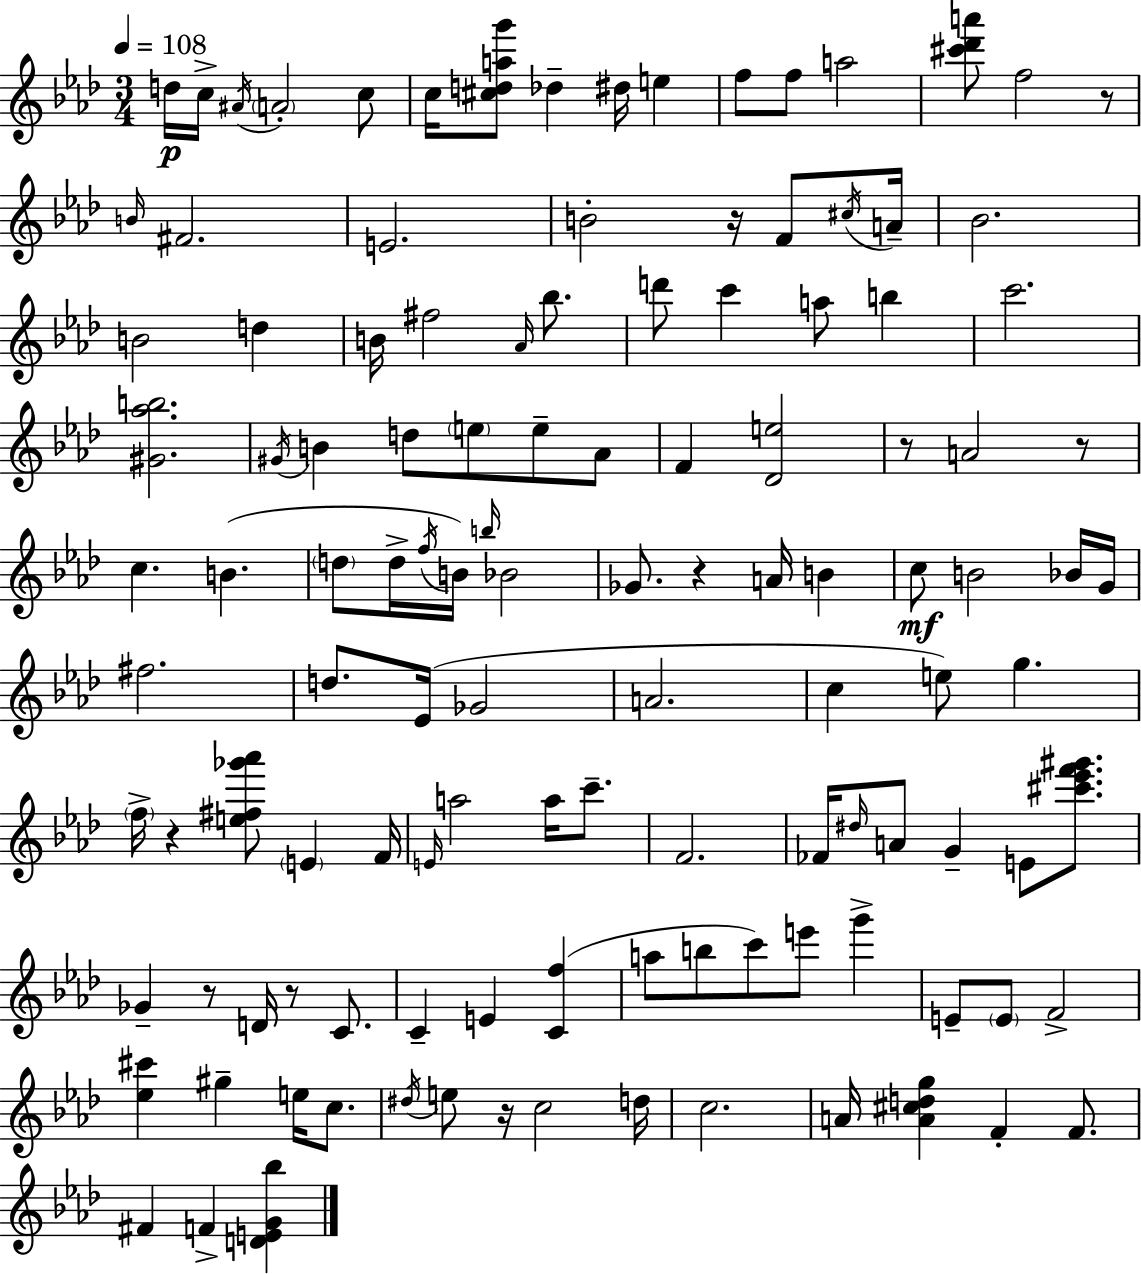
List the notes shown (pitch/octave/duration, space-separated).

D5/s C5/s {A#4/s} A4/h C5/e C5/s [C#5,D5,A5,G6]/e Db5/q D#5/s E5/q F5/e F5/e A5/h [C#6,Db6,A6]/e F5/h R/e {B4/s} F#4/h. E4/h. B4/h R/s F4/e {C#5/s} A4/s Bb4/h. B4/h D5/q B4/s F#5/h {Ab4/s} Bb5/e. D6/e C6/q A5/e B5/q C6/h. [G#4,Ab5,B5]/h. {G#4/s} B4/q D5/e E5/e E5/e Ab4/e F4/q [Db4,E5]/h R/e A4/h R/e C5/q. B4/q. D5/e D5/s {F5/s} B4/s {B5/s} Bb4/h Gb4/e. R/q A4/s B4/q C5/e B4/h Bb4/s G4/s F#5/h. D5/e. Eb4/s Gb4/h A4/h. C5/q E5/e G5/q. F5/s R/q [E5,F#5,Gb6,Ab6]/e E4/q F4/s {E4/s} A5/h A5/s C6/e. F4/h. Fb4/s {D#5/s} A4/e G4/q E4/e [C#6,Eb6,F6,G#6]/e. Gb4/q R/e D4/s R/e C4/e. C4/q E4/q [C4,F5]/q A5/e B5/e C6/e E6/e G6/q E4/e E4/e F4/h [Eb5,C#6]/q G#5/q E5/s C5/e. {D#5/s} E5/e R/s C5/h D5/s C5/h. A4/s [A4,C#5,D5,G5]/q F4/q F4/e. F#4/q F4/q [D4,E4,G4,Bb5]/q